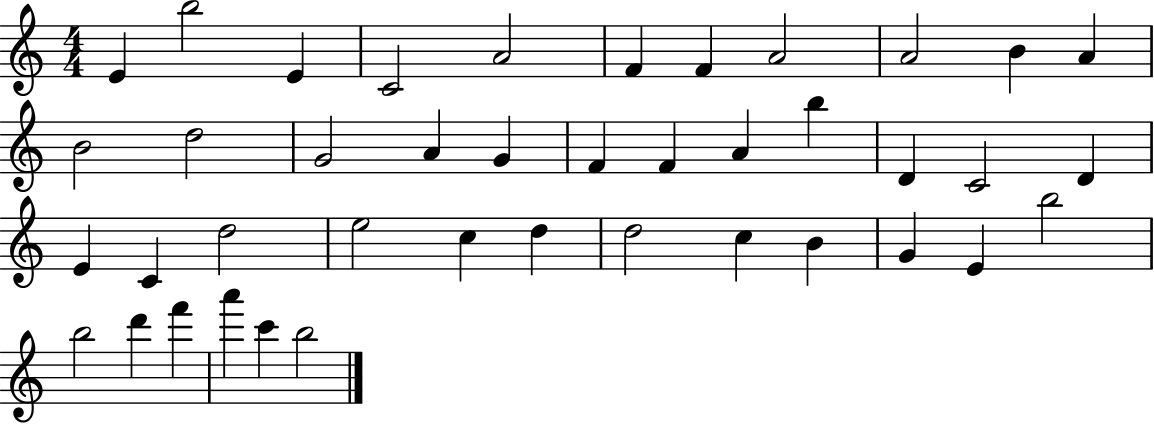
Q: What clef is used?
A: treble